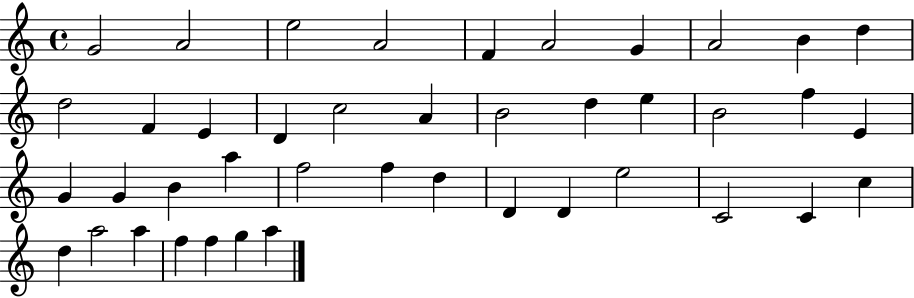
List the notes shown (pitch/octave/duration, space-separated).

G4/h A4/h E5/h A4/h F4/q A4/h G4/q A4/h B4/q D5/q D5/h F4/q E4/q D4/q C5/h A4/q B4/h D5/q E5/q B4/h F5/q E4/q G4/q G4/q B4/q A5/q F5/h F5/q D5/q D4/q D4/q E5/h C4/h C4/q C5/q D5/q A5/h A5/q F5/q F5/q G5/q A5/q